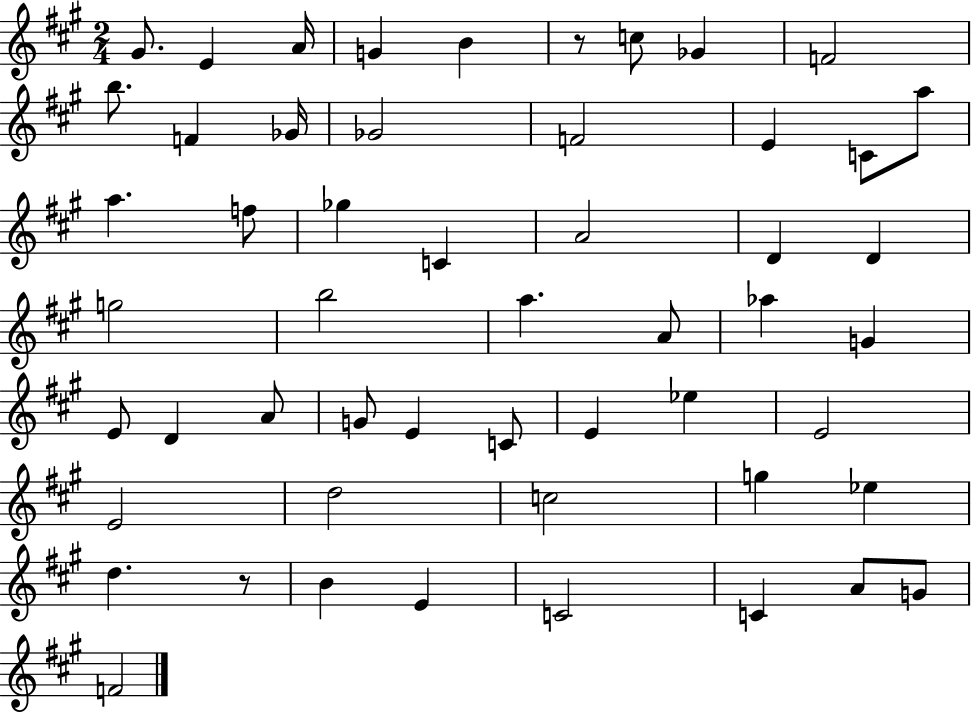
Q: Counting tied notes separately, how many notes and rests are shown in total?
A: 53